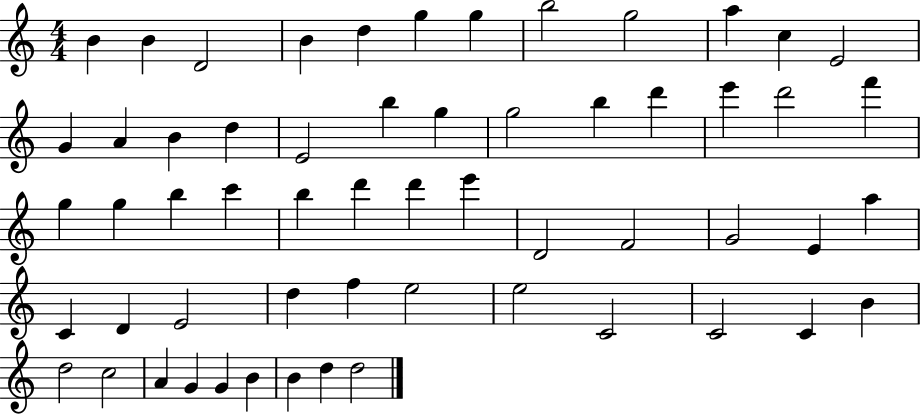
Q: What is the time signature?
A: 4/4